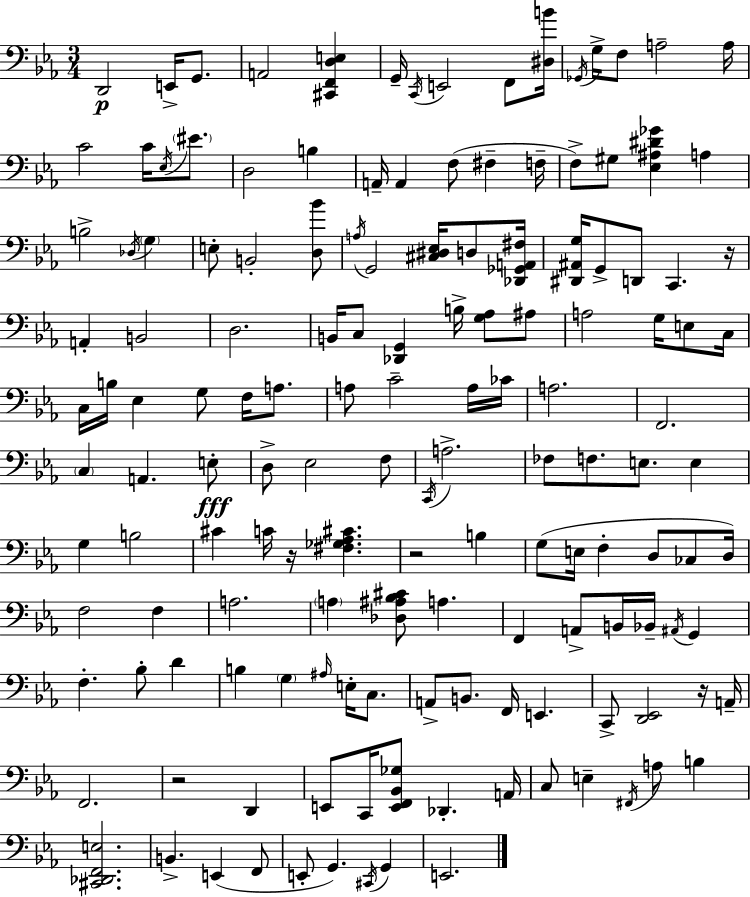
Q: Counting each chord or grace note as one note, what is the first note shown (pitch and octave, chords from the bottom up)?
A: D2